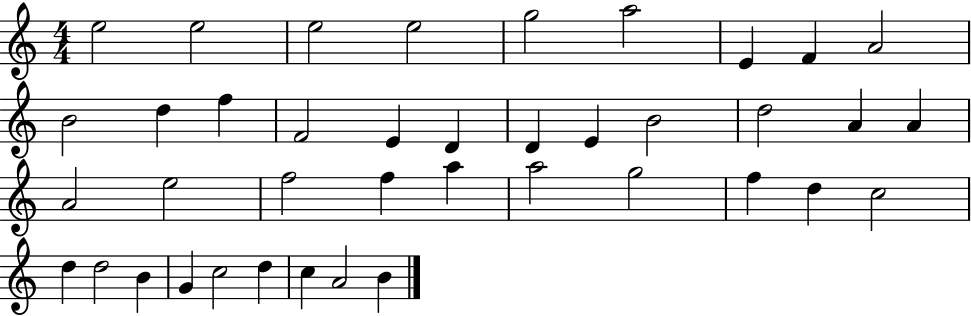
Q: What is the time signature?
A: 4/4